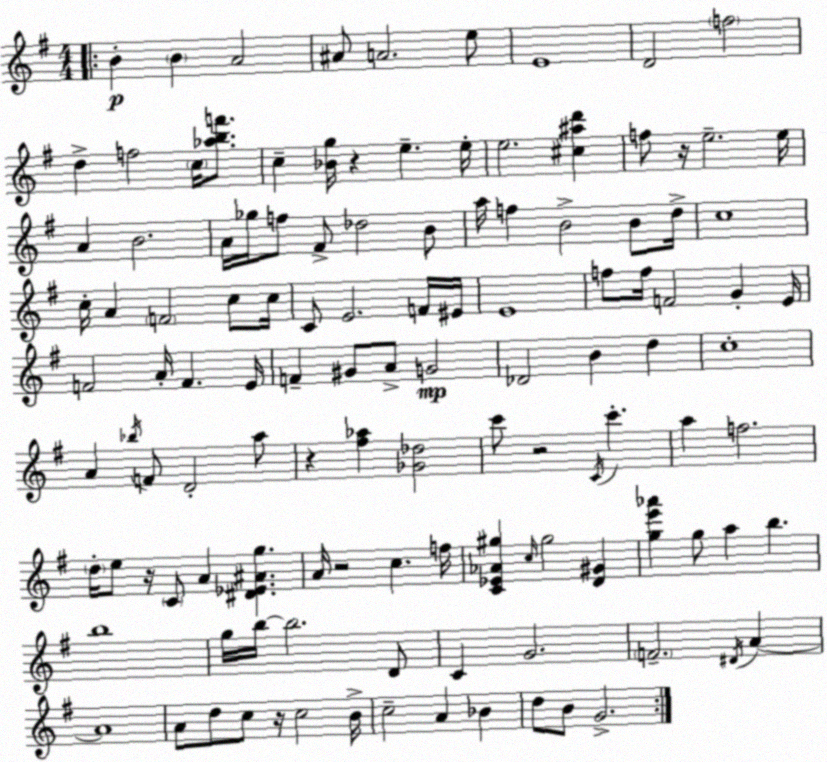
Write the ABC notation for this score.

X:1
T:
M:4/4
L:1/8
K:G
|: !p!.B2 B2 A4 | ^A =A6 e | E8 | D4 =f4 |
!accent!d2 =f4 c/2 [_ab=f']3/2 | !tenuto!c2 [_Bg]/2 z2 !tenuto!e3 .e/2 | e6 [^c^ad']2 | =f z/2 !tenuto!e6 e/2 |
A2 B6 | A/2 _g/2 =f !accent!^F _d4 B | a/2 =f2 !accent!B4 B !accent!d/2 | c8 |
.c/2 A2 =F4 c c/2 | C E6 =F/2 ^E/2 | E8 | =f =f/2 =F4 .G2 E/2 |
=F4 .A/2 =F3 E/2 | !tenuto!=F2 ^G !accent!A !mp!=G4 | _D4 B2 =d2 | .c8 |
A2 {/_b/2} =F .D4 a | z2 [f_a]2 [_G_d]4 | c' z4 {/C/2} .c'3 | a2 =f6 |
.d/2 e z/2 C A2 [^D_E^Ag]3 | A/2 z4 c3 =f/2 | [C_E_A^g]2 {c/2} ^g4 [D^G]2 | [ge'_a']2 g =a2 b3 |
b8 | g/2 b/2- b6 D | C2 G6 | !tenuto!=F6 {/^D/2} A2- |
A8 | A d c z/2 c4 !accent!B/2 | !tenuto!c4 A2 _B2 | d B !accent!G6 :|